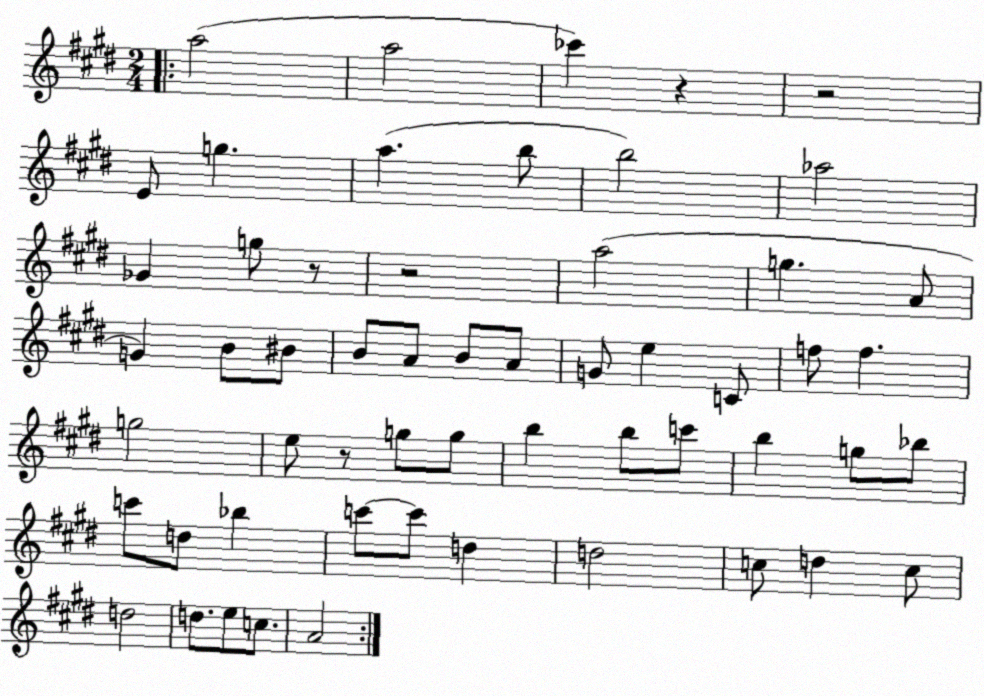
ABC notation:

X:1
T:
M:2/4
L:1/8
K:E
|: (a4 | a4 | _c'2) z2 | z4 |
E =g3 | (a3 b | b4) | _a4 |
_G2 =g z | z4 | (a4 | =g3 A |
=G2) B ^B | B A B A | =G e2 =C | =f =f3 |
=g4 | e z =g =g | b2 b =c' | b2 =g _b |
=c' =d _b2 | =c'- =c' =d2 | =d4 | =c =d2 =c |
=d4 | =d3/2 e =c3/2 | A4 :|